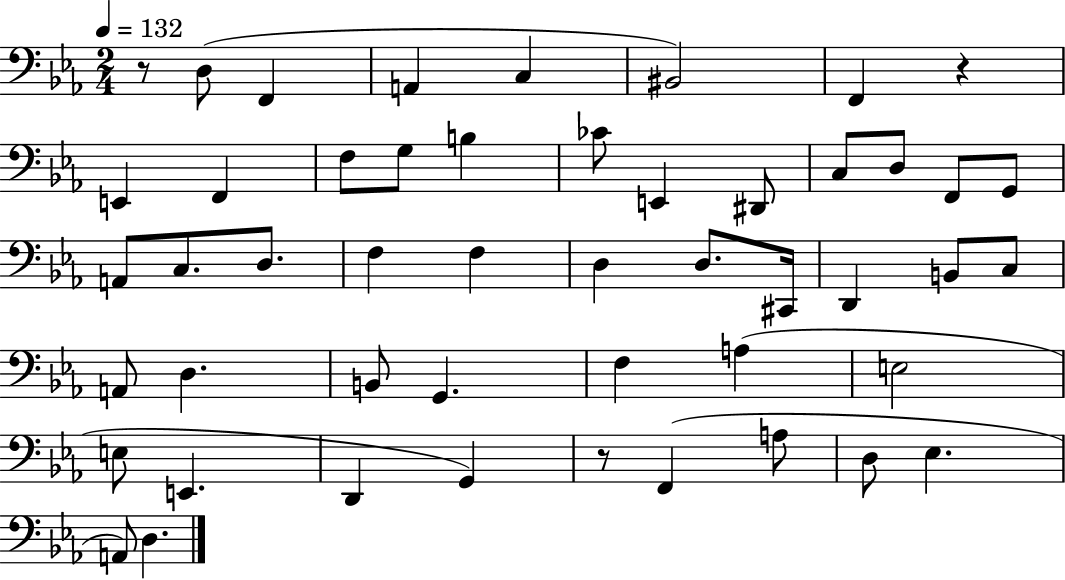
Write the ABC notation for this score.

X:1
T:
M:2/4
L:1/8
Q:1/4=132
K:Eb clef=bass
z (D, F,,2 | =A,,2 C,2 | ^B,,4) | F,,2 z2 |
=E,,2 F,,2 | F, G, =B,2 | _C =E,,2 ^D,, | C, D, F,, G,, |
=A,, C,3/2 D,3/2 | F,2 F,2 | D,2 D,3/2 ^C,,/2 | D,,2 =B,, C, |
=A,, D,3 | =B,, G,,3 | F,2 (=A,2 | =E,4 |
=E, =E,,3 | D,,2 G,,2) | z (F,,2 =A, | D, E,3 |
=A,,) D,3 |]